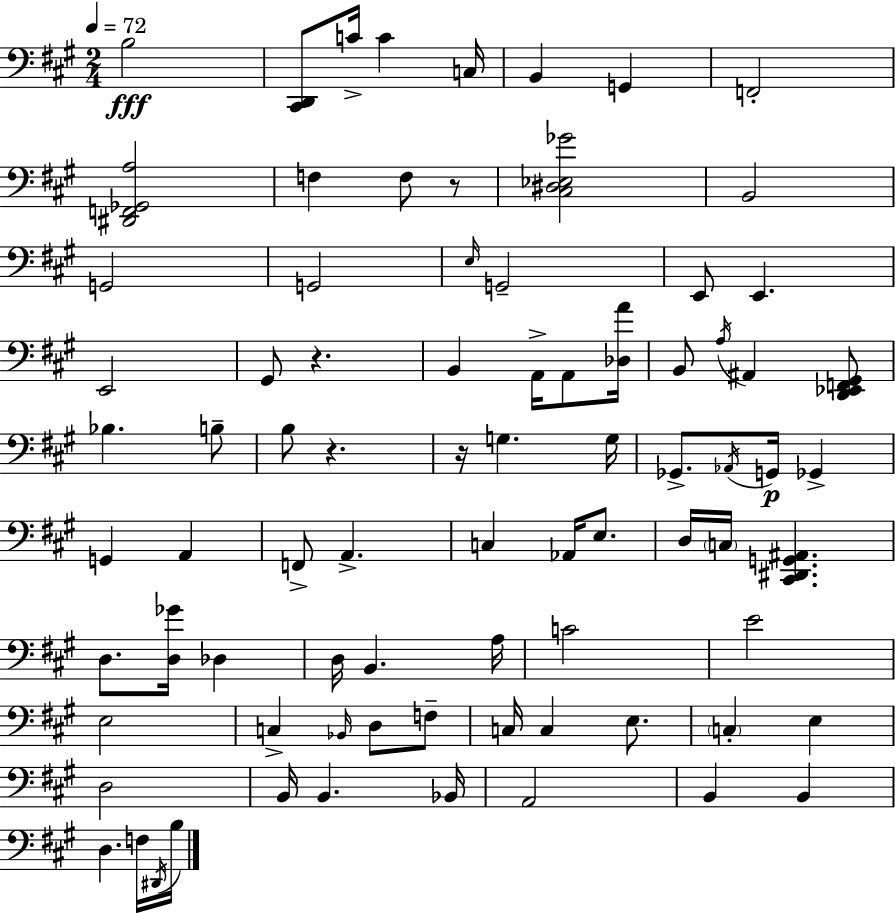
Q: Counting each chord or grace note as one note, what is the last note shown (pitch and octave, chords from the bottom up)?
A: B3